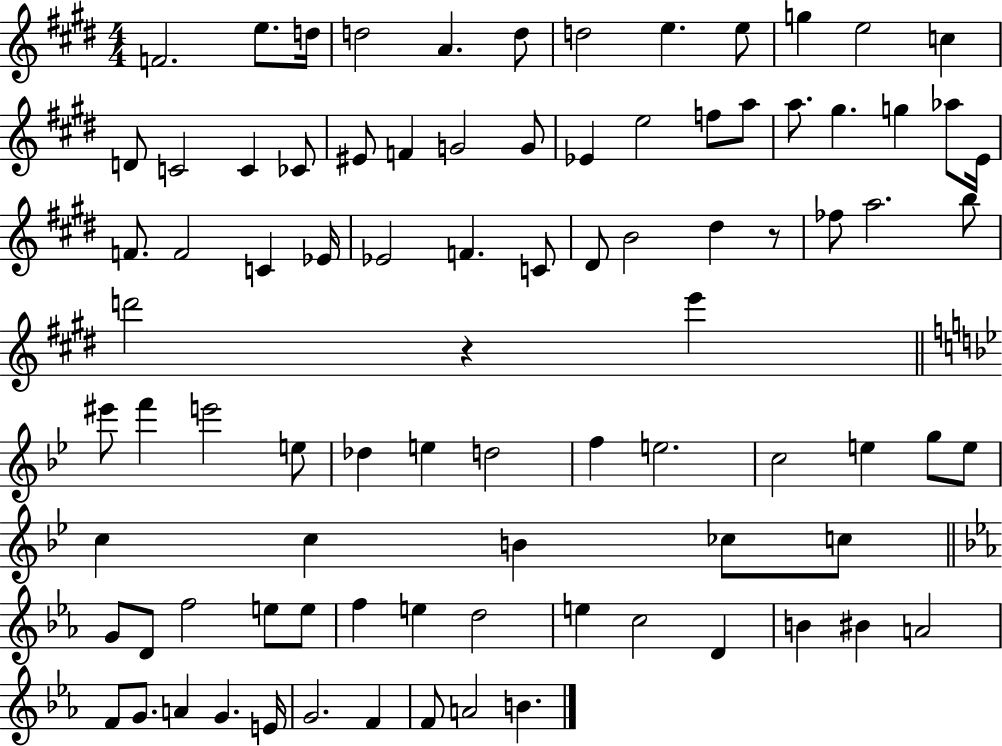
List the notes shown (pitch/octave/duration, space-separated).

F4/h. E5/e. D5/s D5/h A4/q. D5/e D5/h E5/q. E5/e G5/q E5/h C5/q D4/e C4/h C4/q Cb4/e E#4/e F4/q G4/h G4/e Eb4/q E5/h F5/e A5/e A5/e. G#5/q. G5/q Ab5/e E4/s F4/e. F4/h C4/q Eb4/s Eb4/h F4/q. C4/e D#4/e B4/h D#5/q R/e Fb5/e A5/h. B5/e D6/h R/q E6/q E#6/e F6/q E6/h E5/e Db5/q E5/q D5/h F5/q E5/h. C5/h E5/q G5/e E5/e C5/q C5/q B4/q Cb5/e C5/e G4/e D4/e F5/h E5/e E5/e F5/q E5/q D5/h E5/q C5/h D4/q B4/q B#4/q A4/h F4/e G4/e. A4/q G4/q. E4/s G4/h. F4/q F4/e A4/h B4/q.